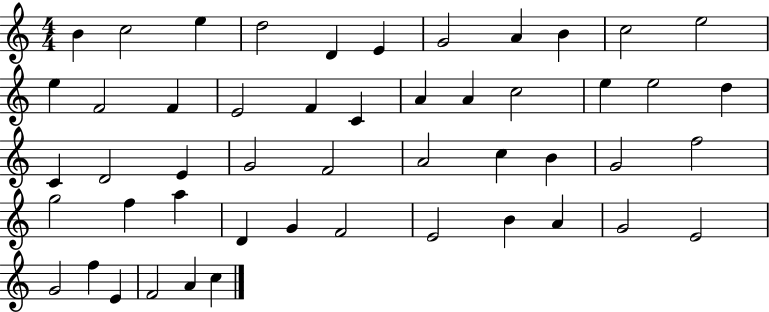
X:1
T:
M:4/4
L:1/8
K:C
B2 c4 e2 | d4 D2 E2 | G4 A2 B2 | c4 e4 |
e2 F4 F2 | E4 F2 C2 | A2 A2 c4 | e2 e4 d2 |
C2 D4 E2 | G4 F4 | A4 c2 B2 | G4 f4 |
g4 f2 a2 | D2 G2 F4 | E4 B2 A2 | G4 E4 |
G4 f2 E2 | F4 A2 c2 |]